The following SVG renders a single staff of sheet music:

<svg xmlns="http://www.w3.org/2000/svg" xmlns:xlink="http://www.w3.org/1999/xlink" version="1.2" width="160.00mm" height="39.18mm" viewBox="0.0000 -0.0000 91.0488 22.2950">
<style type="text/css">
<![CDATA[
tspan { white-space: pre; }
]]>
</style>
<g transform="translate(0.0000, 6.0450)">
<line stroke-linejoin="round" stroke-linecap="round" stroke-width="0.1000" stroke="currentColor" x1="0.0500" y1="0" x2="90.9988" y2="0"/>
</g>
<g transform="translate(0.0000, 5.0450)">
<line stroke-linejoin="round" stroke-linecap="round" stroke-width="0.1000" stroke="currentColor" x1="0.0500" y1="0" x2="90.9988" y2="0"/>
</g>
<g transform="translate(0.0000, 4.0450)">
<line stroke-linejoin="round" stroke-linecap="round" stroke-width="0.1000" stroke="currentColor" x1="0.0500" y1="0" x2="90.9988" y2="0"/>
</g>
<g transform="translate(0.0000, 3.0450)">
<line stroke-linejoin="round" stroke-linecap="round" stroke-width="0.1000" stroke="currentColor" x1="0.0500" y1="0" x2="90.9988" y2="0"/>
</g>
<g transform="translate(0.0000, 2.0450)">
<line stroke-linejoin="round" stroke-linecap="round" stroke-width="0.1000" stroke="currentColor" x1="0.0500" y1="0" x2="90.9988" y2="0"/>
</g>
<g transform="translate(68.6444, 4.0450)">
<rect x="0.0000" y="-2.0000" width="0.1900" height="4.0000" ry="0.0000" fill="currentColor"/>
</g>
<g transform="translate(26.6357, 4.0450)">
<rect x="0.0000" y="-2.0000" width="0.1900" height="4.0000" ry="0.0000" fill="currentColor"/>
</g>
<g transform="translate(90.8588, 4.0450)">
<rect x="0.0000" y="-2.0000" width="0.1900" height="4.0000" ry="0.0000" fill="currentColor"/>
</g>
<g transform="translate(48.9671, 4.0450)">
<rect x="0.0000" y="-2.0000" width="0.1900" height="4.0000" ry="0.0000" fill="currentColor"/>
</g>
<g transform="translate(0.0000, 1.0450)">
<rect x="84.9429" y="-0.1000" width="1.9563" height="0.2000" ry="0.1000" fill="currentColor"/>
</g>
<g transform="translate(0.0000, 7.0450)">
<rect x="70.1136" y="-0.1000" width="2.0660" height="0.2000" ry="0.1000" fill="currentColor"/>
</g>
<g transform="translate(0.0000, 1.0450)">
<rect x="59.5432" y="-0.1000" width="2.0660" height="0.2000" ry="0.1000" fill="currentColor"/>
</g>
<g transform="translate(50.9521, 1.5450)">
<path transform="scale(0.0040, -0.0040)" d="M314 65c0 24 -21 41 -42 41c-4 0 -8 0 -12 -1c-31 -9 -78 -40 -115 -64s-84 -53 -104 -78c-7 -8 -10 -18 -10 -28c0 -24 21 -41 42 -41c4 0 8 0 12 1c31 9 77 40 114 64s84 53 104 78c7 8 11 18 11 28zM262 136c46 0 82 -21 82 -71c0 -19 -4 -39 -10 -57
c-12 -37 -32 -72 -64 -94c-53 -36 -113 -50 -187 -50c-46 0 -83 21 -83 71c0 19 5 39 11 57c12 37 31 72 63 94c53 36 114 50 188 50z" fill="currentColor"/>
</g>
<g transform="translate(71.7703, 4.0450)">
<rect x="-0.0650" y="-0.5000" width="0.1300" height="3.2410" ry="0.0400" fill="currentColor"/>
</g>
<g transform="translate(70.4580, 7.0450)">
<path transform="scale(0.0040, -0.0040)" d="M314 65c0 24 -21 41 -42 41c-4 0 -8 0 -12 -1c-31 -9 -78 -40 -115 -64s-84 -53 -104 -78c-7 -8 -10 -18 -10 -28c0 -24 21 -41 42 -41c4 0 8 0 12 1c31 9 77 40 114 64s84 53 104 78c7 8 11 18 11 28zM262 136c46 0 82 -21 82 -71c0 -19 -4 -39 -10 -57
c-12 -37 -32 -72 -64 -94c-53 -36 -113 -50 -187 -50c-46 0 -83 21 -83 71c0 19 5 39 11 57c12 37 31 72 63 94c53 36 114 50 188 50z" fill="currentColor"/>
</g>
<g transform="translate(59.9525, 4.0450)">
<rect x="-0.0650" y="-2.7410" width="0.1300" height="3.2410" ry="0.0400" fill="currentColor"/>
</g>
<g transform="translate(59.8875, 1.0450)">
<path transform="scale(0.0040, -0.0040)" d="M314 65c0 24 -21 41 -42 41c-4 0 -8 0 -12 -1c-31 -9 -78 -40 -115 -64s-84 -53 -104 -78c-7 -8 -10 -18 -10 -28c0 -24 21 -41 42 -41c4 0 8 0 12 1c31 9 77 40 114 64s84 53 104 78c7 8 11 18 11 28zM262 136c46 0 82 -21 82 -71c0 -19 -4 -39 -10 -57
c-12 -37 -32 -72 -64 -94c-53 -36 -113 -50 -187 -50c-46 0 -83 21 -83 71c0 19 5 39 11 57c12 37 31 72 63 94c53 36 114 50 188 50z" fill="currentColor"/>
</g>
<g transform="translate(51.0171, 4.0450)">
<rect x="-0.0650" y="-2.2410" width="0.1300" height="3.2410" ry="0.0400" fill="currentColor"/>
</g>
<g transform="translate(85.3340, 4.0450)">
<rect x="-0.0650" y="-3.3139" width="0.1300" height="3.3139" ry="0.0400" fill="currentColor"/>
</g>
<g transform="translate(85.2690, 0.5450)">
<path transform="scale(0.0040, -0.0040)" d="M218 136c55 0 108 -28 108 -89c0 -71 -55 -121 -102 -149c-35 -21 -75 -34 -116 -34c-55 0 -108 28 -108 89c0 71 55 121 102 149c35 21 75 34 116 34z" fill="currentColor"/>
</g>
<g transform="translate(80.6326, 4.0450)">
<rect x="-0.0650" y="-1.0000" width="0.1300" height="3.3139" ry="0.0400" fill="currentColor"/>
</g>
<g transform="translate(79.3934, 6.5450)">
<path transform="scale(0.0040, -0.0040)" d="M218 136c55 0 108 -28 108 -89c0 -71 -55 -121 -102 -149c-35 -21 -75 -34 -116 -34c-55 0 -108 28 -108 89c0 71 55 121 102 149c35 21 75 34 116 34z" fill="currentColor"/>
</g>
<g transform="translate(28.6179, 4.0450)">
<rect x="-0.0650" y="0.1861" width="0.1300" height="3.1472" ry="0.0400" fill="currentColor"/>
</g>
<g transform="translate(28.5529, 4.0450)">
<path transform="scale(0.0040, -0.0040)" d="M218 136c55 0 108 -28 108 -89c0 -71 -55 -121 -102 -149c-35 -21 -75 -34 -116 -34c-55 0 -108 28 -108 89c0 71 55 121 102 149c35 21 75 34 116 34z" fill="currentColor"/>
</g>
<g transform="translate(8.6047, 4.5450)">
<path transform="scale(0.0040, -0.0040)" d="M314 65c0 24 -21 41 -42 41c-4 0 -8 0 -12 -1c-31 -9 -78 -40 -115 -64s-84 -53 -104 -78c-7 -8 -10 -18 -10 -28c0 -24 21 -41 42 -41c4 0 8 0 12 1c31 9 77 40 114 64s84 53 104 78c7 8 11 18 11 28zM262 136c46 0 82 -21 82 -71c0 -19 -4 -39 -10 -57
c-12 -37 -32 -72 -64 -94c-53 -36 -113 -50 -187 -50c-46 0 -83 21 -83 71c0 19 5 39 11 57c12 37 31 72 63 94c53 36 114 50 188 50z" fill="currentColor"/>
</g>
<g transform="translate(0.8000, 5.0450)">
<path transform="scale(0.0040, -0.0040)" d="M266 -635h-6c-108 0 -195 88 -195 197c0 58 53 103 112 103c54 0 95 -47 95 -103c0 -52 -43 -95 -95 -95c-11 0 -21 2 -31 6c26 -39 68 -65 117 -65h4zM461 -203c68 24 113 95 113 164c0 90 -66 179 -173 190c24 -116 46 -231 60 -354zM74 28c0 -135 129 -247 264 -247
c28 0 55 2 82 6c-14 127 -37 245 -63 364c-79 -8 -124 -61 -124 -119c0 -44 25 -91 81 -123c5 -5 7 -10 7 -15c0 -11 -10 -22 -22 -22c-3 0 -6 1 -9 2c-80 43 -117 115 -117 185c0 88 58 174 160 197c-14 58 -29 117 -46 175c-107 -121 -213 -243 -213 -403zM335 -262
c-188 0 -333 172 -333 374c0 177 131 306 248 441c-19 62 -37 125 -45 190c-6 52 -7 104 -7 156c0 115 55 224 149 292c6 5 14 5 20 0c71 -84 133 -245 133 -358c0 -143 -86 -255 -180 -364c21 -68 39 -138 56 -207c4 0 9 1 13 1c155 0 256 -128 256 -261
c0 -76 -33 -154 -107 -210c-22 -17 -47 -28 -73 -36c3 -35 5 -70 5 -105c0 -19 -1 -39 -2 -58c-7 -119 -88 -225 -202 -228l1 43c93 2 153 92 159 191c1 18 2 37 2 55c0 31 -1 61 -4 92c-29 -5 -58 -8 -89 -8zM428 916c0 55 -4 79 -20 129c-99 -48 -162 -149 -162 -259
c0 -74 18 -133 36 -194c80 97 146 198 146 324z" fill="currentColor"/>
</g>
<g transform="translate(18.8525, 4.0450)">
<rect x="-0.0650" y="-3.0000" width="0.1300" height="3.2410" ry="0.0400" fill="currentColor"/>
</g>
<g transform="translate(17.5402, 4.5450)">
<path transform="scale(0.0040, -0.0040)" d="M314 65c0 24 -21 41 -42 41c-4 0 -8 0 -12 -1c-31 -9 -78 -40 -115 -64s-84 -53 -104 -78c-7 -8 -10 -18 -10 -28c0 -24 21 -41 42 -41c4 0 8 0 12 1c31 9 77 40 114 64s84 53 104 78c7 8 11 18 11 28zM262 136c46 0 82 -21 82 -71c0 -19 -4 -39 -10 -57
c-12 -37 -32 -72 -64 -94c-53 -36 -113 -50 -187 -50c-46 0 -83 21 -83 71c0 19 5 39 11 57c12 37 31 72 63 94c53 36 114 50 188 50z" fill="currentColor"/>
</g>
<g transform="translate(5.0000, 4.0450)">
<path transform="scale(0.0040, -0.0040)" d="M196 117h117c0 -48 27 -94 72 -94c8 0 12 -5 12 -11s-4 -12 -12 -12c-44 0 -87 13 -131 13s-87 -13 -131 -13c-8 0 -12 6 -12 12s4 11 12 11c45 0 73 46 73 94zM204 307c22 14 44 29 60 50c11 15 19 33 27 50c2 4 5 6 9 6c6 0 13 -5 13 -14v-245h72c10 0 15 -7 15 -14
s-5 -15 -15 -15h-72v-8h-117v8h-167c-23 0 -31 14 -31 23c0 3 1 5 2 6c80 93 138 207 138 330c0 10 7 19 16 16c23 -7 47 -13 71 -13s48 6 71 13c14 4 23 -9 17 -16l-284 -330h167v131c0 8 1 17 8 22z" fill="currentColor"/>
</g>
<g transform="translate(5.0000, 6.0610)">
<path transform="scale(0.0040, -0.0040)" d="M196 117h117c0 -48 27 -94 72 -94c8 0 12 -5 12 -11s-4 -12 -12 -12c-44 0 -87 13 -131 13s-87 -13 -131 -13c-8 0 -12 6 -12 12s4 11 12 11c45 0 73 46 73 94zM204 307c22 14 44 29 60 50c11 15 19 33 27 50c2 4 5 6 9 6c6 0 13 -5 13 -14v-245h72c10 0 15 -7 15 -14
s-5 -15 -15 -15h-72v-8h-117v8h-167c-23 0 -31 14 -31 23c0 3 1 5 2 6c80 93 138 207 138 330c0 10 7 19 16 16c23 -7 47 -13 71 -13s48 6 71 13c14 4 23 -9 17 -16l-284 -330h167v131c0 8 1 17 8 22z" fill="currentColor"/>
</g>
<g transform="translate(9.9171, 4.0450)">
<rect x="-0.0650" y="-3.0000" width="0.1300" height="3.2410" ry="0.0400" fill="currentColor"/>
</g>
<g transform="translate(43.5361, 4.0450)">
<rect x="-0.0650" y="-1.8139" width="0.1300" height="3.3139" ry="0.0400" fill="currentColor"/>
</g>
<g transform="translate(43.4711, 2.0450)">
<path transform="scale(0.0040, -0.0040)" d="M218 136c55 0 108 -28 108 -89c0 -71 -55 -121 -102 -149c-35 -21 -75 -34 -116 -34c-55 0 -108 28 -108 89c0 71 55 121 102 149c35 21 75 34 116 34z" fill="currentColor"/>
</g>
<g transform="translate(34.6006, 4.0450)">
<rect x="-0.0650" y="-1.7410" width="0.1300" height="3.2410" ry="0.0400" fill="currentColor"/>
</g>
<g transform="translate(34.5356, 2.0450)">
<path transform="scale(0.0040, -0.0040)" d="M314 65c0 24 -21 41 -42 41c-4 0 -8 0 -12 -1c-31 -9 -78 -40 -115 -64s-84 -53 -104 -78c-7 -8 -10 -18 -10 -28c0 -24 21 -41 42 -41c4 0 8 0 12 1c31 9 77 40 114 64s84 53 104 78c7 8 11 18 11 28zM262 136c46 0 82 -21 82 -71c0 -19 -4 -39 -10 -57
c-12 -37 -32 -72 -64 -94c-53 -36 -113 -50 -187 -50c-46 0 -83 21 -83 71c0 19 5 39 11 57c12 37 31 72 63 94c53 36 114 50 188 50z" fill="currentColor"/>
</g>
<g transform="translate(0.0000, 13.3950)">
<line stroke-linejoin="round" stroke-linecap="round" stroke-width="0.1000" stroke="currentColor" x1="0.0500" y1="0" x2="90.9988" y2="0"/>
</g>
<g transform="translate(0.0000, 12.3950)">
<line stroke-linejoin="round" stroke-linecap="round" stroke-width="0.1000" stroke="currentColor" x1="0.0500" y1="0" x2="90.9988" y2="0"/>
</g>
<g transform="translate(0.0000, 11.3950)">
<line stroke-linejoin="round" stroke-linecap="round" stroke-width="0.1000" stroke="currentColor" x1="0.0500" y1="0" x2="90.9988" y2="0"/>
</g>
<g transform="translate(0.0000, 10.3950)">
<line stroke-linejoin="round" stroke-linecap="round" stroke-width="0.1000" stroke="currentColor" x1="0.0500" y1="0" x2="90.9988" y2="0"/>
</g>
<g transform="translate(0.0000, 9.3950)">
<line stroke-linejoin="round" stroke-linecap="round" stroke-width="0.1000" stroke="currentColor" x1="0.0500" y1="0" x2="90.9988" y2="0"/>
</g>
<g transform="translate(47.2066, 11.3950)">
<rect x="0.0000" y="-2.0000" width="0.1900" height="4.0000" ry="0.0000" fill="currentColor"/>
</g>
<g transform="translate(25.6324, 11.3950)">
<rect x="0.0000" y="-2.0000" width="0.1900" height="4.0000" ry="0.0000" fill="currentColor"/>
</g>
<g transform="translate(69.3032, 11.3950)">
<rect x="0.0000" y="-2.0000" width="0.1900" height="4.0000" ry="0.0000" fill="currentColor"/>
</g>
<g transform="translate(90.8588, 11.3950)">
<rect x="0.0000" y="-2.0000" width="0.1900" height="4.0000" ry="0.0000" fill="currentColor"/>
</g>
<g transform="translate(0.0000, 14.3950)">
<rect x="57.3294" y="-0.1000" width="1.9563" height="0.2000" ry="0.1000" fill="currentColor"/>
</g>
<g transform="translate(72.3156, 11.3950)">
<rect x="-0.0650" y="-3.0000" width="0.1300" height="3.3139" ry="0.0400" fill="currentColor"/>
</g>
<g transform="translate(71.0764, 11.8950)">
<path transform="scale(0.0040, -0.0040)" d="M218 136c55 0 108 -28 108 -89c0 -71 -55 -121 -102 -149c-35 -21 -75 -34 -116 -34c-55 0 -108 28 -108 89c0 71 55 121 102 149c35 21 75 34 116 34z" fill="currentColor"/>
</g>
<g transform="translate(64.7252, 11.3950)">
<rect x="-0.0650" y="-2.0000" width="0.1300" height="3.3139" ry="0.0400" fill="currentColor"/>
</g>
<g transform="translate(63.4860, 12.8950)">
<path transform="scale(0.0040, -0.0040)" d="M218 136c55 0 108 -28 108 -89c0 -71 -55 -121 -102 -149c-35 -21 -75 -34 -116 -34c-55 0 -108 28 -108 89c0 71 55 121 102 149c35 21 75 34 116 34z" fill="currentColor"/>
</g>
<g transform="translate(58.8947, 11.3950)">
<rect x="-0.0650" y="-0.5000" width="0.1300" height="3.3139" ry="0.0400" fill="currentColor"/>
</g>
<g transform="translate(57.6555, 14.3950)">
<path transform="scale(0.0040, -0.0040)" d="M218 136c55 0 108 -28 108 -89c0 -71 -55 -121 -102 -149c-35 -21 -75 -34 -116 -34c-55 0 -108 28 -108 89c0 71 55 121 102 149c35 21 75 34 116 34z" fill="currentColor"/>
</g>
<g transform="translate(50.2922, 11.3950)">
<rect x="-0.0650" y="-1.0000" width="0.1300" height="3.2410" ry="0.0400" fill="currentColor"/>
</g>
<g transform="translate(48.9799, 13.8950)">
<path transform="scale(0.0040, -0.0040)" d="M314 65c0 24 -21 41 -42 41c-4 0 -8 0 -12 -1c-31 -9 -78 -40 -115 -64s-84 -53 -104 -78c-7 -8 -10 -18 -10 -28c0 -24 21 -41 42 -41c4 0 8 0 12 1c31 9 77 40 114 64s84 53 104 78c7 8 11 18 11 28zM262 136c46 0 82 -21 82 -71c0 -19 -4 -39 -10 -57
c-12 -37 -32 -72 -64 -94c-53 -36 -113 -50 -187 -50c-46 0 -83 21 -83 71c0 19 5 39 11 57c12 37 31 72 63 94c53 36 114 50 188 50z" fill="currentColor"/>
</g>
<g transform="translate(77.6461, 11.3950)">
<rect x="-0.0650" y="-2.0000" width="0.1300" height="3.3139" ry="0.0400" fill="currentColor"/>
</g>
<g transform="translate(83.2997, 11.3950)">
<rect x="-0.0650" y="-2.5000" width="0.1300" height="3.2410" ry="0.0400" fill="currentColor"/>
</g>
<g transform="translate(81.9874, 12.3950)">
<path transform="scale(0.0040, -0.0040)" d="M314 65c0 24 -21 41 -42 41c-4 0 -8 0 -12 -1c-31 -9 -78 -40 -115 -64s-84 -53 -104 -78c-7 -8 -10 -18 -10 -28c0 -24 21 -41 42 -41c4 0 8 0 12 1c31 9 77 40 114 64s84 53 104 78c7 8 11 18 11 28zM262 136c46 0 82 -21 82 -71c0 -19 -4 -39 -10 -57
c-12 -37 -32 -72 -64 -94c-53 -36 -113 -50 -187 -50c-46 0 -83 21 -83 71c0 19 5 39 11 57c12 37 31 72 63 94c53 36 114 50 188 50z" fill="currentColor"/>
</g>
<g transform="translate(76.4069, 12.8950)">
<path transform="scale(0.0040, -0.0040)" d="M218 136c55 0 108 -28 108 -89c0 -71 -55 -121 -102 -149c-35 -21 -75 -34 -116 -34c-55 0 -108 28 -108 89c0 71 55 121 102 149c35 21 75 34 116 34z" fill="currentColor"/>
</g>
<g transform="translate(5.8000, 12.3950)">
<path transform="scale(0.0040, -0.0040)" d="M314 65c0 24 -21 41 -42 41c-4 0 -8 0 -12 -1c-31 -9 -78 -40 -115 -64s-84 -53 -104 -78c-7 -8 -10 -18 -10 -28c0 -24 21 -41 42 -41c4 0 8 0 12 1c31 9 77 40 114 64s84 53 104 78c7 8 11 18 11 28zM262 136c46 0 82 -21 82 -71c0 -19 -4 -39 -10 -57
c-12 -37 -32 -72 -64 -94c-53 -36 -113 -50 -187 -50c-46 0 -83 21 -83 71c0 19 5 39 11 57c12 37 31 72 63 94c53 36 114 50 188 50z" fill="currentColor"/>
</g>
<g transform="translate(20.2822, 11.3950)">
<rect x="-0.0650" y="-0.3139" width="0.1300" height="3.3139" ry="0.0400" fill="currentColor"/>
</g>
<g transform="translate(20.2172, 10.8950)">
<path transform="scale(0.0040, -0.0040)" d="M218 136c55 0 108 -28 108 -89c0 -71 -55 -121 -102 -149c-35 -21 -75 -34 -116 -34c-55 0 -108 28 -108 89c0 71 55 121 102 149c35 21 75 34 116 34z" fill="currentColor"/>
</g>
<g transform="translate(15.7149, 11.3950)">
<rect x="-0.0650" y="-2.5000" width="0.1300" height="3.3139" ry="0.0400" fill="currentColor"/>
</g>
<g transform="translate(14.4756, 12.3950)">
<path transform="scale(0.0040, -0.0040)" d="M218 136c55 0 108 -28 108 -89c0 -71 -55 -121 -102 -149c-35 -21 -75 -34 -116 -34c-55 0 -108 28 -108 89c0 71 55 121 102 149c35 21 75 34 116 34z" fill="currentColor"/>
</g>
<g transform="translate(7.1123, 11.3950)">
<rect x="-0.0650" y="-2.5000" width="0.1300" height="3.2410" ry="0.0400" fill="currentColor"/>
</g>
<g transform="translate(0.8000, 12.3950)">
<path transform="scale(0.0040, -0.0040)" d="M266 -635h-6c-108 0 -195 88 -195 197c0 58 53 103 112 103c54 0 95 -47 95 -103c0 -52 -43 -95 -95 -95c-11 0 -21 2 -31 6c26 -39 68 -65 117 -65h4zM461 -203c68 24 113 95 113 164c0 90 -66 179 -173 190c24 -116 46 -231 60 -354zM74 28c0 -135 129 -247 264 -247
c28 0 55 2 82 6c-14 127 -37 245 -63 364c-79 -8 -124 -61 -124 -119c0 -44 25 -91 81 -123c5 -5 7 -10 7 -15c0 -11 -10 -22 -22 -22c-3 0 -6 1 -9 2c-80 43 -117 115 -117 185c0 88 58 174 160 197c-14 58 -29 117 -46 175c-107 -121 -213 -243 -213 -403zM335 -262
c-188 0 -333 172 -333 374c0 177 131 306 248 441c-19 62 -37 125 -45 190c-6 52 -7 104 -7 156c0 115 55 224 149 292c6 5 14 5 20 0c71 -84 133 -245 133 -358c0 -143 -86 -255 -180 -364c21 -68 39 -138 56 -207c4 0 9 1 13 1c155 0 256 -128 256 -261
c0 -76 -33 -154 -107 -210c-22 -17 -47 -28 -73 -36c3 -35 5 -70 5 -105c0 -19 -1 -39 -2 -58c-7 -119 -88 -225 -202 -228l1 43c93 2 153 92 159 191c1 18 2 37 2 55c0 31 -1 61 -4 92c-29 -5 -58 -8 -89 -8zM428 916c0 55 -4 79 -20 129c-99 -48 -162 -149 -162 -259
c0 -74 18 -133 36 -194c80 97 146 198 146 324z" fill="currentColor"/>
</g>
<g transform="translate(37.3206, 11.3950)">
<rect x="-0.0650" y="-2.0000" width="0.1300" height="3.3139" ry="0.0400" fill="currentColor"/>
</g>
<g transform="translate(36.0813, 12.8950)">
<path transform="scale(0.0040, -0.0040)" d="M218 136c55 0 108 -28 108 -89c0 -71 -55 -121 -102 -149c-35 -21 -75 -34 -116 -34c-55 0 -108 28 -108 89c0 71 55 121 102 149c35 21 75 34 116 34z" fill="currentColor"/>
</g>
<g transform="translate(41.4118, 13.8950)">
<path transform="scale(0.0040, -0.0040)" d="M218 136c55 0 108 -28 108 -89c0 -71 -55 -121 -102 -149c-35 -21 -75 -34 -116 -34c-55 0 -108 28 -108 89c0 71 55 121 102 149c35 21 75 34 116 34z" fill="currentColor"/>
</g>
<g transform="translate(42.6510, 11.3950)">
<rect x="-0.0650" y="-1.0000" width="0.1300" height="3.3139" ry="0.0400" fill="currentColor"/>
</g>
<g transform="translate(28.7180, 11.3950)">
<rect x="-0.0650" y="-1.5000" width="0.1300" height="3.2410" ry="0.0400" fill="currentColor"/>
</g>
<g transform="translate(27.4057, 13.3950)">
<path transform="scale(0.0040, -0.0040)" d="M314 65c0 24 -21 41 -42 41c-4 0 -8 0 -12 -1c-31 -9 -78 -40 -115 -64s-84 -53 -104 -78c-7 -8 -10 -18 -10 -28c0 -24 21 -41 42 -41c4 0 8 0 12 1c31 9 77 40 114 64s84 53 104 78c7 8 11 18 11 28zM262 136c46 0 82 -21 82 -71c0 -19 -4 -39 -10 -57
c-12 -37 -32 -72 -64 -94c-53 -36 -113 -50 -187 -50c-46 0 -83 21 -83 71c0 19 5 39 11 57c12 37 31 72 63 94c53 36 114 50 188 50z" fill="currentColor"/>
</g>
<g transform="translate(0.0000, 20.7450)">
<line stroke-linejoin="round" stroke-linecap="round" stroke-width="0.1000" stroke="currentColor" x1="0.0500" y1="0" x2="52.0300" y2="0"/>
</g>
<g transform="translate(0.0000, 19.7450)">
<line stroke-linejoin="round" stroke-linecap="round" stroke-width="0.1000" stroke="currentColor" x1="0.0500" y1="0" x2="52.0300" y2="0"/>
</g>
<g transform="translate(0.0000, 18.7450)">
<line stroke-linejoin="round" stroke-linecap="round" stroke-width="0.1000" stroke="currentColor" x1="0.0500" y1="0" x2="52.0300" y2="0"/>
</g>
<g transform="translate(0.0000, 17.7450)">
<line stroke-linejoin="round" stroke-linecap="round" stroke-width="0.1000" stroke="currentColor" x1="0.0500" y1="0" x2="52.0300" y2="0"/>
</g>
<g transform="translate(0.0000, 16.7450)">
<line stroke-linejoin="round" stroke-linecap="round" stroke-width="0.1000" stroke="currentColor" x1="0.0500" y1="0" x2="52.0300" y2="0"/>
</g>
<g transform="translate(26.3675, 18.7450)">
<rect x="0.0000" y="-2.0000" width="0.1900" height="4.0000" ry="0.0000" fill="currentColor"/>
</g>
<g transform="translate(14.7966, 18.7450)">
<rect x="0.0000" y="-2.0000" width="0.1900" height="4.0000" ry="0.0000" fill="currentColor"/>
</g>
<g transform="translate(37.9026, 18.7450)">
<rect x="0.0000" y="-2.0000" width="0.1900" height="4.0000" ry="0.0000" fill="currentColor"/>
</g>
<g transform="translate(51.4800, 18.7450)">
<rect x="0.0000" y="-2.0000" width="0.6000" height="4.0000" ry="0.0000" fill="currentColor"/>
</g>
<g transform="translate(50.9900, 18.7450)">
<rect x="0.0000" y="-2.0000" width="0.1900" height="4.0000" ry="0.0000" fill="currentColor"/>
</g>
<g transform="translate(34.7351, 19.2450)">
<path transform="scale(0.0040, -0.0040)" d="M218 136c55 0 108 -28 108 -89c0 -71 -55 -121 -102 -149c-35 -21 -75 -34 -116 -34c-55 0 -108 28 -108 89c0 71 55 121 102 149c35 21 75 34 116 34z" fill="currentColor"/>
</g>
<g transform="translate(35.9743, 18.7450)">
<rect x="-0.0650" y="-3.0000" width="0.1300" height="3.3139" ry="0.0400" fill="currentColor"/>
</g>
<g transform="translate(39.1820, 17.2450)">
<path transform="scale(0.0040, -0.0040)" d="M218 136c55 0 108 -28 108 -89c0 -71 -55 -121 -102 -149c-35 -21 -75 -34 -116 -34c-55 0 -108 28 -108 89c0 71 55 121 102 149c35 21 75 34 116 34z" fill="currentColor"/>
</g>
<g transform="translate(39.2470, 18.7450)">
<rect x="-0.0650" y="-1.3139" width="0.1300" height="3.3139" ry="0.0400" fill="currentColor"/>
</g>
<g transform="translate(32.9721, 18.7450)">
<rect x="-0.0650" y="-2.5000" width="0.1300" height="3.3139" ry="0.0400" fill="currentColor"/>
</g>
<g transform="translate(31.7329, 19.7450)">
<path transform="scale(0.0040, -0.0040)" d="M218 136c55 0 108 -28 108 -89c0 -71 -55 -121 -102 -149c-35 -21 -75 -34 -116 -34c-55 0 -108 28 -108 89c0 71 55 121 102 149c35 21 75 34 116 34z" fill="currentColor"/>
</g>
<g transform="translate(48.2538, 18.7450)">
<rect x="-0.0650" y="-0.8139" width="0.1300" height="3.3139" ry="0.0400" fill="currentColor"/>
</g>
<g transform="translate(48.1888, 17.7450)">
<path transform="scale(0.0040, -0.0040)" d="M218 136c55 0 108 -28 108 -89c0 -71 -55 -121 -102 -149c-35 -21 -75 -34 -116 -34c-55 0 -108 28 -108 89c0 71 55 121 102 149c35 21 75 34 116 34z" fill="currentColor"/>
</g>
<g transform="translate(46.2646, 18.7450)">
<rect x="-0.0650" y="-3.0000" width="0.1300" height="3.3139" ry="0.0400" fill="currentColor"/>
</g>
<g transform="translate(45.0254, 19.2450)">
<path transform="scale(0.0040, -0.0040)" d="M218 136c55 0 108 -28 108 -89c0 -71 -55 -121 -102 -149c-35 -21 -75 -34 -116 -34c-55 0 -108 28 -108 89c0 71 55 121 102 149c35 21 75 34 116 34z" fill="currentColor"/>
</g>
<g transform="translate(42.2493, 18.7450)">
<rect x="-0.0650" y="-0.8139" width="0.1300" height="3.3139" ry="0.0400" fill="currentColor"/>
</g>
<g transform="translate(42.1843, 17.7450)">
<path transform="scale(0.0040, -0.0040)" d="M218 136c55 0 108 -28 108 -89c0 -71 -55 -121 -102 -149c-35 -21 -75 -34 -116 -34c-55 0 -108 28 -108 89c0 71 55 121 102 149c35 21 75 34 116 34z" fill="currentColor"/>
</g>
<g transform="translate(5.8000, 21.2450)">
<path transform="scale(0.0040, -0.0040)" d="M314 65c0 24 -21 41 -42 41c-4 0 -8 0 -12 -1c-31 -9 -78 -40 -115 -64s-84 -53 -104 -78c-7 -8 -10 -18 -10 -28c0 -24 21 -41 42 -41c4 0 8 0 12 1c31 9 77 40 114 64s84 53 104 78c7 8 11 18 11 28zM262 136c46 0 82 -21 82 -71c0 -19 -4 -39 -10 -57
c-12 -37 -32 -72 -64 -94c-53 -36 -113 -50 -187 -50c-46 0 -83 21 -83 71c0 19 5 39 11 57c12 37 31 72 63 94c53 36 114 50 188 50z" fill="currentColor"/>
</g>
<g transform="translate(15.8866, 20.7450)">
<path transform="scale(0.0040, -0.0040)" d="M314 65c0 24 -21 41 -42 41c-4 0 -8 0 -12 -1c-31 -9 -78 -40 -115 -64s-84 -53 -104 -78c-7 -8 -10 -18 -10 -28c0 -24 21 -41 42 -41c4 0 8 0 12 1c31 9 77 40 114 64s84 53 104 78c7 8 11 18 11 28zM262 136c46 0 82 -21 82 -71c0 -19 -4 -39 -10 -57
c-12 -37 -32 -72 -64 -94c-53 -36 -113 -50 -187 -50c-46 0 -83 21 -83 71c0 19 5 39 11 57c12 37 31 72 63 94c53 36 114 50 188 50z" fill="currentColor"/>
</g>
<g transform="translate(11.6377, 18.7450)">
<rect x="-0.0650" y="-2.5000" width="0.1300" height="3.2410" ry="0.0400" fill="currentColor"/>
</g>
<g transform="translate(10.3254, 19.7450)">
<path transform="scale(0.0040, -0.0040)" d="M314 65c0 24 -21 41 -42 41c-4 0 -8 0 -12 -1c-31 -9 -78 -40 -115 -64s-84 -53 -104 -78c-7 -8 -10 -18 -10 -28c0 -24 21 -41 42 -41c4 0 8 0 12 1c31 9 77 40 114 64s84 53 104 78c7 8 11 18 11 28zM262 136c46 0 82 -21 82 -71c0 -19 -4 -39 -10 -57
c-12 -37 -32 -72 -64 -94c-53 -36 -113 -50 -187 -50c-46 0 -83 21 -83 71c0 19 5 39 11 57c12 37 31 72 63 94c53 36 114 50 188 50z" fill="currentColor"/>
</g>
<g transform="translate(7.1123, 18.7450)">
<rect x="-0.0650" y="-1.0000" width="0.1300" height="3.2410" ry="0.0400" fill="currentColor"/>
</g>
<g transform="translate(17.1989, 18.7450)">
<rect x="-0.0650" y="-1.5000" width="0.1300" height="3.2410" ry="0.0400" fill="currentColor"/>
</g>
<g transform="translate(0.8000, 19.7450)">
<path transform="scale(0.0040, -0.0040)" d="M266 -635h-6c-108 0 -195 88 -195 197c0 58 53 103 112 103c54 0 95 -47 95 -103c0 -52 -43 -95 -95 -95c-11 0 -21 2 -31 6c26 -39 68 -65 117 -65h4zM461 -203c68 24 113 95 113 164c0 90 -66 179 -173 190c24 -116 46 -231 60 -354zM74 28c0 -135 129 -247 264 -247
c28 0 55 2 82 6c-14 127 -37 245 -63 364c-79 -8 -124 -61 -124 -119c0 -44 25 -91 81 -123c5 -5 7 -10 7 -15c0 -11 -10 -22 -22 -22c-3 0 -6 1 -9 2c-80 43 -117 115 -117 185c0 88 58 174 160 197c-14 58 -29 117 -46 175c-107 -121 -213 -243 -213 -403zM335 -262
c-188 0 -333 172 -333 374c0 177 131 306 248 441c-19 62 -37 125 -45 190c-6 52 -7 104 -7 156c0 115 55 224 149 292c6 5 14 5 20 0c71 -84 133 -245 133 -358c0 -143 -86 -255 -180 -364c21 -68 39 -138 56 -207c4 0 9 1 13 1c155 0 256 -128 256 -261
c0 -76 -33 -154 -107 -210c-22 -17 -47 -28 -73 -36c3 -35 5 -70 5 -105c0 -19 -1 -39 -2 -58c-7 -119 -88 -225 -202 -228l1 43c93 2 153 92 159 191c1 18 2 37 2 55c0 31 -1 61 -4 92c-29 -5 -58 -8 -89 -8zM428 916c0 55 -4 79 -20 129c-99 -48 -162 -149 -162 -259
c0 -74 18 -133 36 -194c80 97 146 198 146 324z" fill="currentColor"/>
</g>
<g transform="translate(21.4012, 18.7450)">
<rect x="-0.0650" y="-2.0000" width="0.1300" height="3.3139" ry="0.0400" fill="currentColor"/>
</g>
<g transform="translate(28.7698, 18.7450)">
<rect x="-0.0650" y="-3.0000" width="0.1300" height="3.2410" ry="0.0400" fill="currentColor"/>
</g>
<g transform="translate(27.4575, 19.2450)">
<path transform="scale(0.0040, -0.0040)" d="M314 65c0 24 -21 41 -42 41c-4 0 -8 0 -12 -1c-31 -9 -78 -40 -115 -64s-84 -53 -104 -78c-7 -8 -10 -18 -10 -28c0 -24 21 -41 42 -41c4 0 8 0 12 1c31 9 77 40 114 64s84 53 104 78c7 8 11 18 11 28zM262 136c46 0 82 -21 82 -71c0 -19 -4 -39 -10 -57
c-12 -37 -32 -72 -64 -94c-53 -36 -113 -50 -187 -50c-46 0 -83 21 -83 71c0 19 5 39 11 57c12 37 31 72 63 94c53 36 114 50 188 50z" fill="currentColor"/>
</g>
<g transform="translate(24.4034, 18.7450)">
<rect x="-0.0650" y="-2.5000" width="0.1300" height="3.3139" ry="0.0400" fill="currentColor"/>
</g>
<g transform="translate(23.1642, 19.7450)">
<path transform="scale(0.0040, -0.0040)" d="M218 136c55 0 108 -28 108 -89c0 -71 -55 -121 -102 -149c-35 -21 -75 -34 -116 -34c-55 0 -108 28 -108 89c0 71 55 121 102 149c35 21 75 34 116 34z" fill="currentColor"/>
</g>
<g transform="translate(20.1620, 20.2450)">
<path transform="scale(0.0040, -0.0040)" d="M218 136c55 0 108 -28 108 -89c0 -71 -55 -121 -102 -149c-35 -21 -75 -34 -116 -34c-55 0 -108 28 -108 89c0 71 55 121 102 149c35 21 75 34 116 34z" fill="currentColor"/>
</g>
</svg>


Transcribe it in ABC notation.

X:1
T:
M:4/4
L:1/8
K:C
A4 A4 | B2 f4 f2 | g4 a4 | C4 D2 b2 |
G4 G2 c2 | E4 F2 D2 | D4 C2 F2 | A2 F2 G4 |
D4 G4 | E4 F2 G2 | A4 G2 A2 | e2 d2 A2 d2 |]